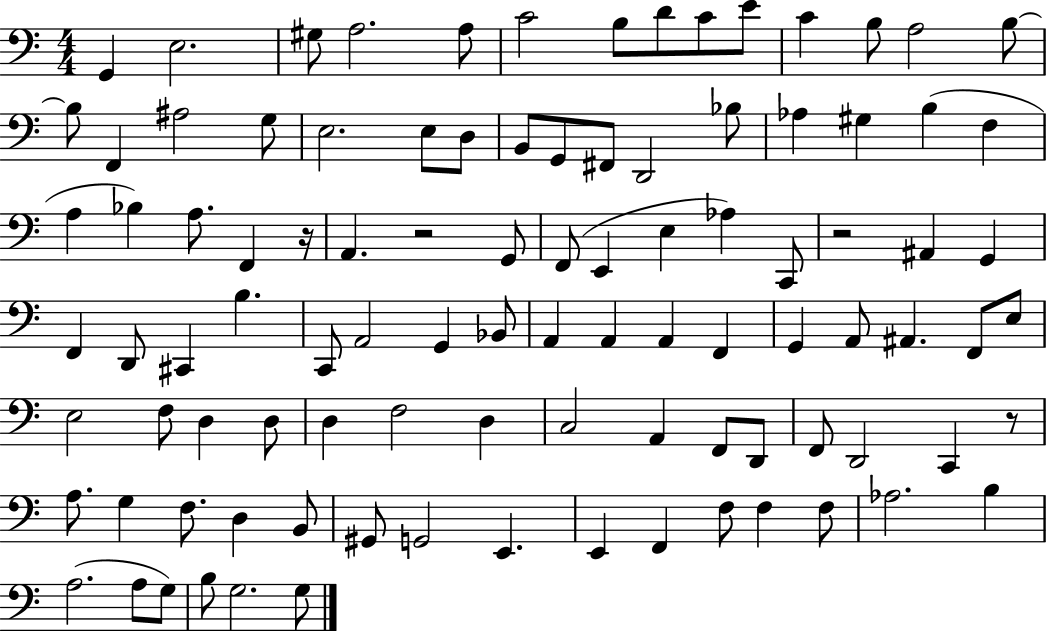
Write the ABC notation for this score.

X:1
T:
M:4/4
L:1/8
K:C clef=bass
G,,2 E,6 | ^G, A,6 A, | C4 B, D C E | C2 B, A,4 B,- |
B, F,,2 ^A,4 G, | E,6 E, D, | B,, G,, ^F,, D,,4 _B, | _A,2 ^G,2 (B,2 F,2 |
A,2 _B,2) A,3/2 F,,2 z/2 | A,,3 z4 G,, | (F,, E,,2 E,2 _A,2) C,, | z4 ^A,,2 G,,2 |
F,,2 D,, ^C,,2 B,3 | C,, A,,4 G,,2 _B,, | A,,2 A,,2 A,,2 F,,2 | G,,2 A,, ^A,,3 F,, E, |
E,4 F, D,2 D, | D,2 F,4 D,2 | C,4 A,,2 F,, D,, | F,, D,,4 C,,2 z |
A,3/2 G,2 F,3/2 D,2 B,, | ^G,, =G,,4 E,,3 | E,,2 F,,2 F, F,2 F, | _A,6 B,2 |
(A,6 A, G,) | B, G,6 G, |]